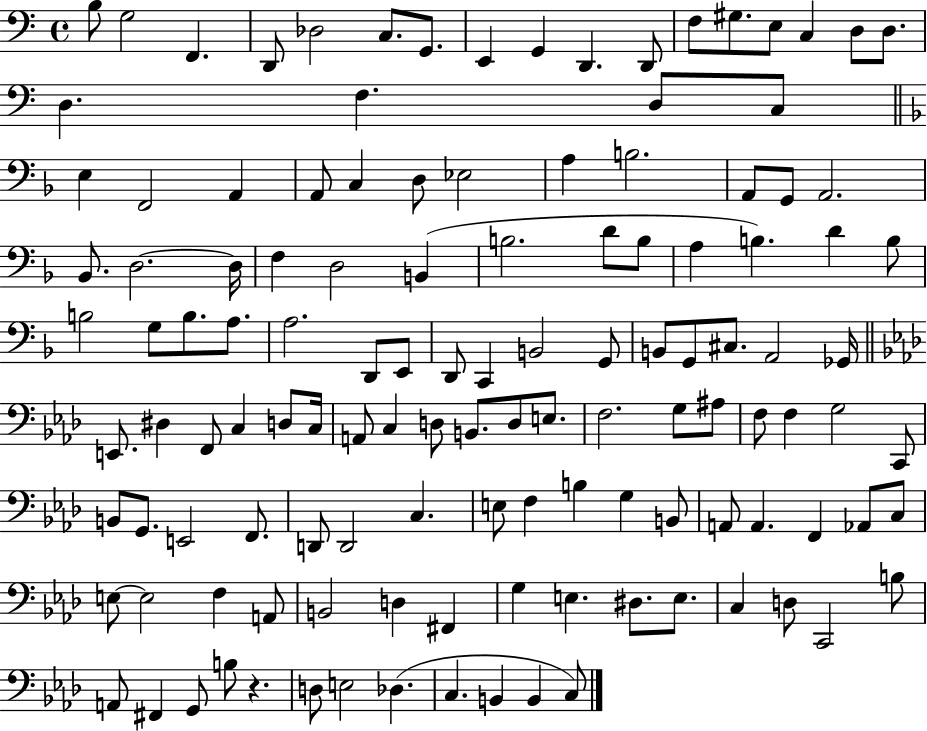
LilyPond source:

{
  \clef bass
  \time 4/4
  \defaultTimeSignature
  \key c \major
  b8 g2 f,4. | d,8 des2 c8. g,8. | e,4 g,4 d,4. d,8 | f8 gis8. e8 c4 d8 d8. | \break d4. f4. d8 c8 | \bar "||" \break \key f \major e4 f,2 a,4 | a,8 c4 d8 ees2 | a4 b2. | a,8 g,8 a,2. | \break bes,8. d2.~ d16 | f4 d2 b,4( | b2. d'8 b8 | a4 b4.) d'4 b8 | \break b2 g8 b8. a8. | a2. d,8 e,8 | d,8 c,4 b,2 g,8 | b,8 g,8 cis8. a,2 ges,16 | \break \bar "||" \break \key aes \major e,8. dis4 f,8 c4 d8 c16 | a,8 c4 d8 b,8. d8 e8. | f2. g8 ais8 | f8 f4 g2 c,8 | \break b,8 g,8. e,2 f,8. | d,8 d,2 c4. | e8 f4 b4 g4 b,8 | a,8 a,4. f,4 aes,8 c8 | \break e8~ e2 f4 a,8 | b,2 d4 fis,4 | g4 e4. dis8. e8. | c4 d8 c,2 b8 | \break a,8 fis,4 g,8 b8 r4. | d8 e2 des4.( | c4. b,4 b,4 c8) | \bar "|."
}